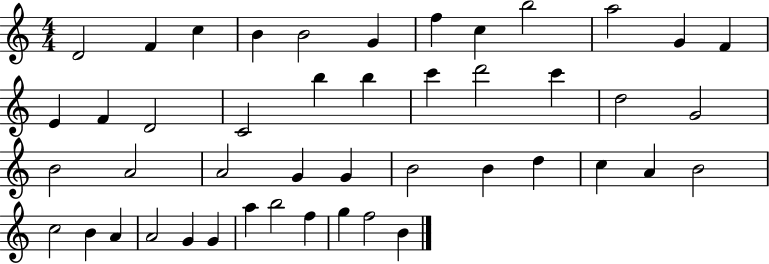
D4/h F4/q C5/q B4/q B4/h G4/q F5/q C5/q B5/h A5/h G4/q F4/q E4/q F4/q D4/h C4/h B5/q B5/q C6/q D6/h C6/q D5/h G4/h B4/h A4/h A4/h G4/q G4/q B4/h B4/q D5/q C5/q A4/q B4/h C5/h B4/q A4/q A4/h G4/q G4/q A5/q B5/h F5/q G5/q F5/h B4/q